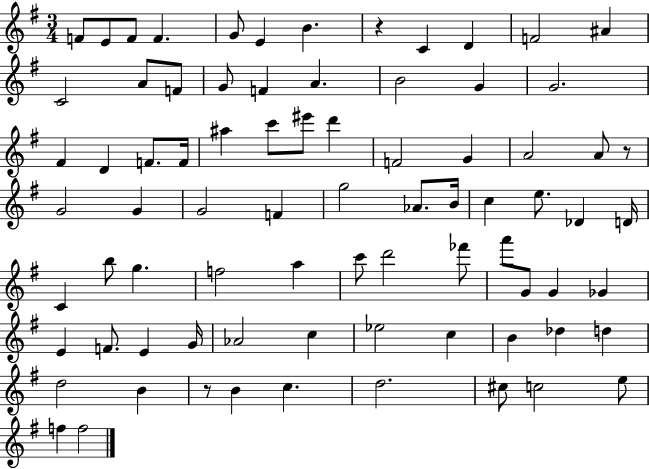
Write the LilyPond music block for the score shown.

{
  \clef treble
  \numericTimeSignature
  \time 3/4
  \key g \major
  f'8 e'8 f'8 f'4. | g'8 e'4 b'4. | r4 c'4 d'4 | f'2 ais'4 | \break c'2 a'8 f'8 | g'8 f'4 a'4. | b'2 g'4 | g'2. | \break fis'4 d'4 f'8. f'16 | ais''4 c'''8 eis'''8 d'''4 | f'2 g'4 | a'2 a'8 r8 | \break g'2 g'4 | g'2 f'4 | g''2 aes'8. b'16 | c''4 e''8. des'4 d'16 | \break c'4 b''8 g''4. | f''2 a''4 | c'''8 d'''2 fes'''8 | a'''8 g'8 g'4 ges'4 | \break e'4 f'8. e'4 g'16 | aes'2 c''4 | ees''2 c''4 | b'4 des''4 d''4 | \break d''2 b'4 | r8 b'4 c''4. | d''2. | cis''8 c''2 e''8 | \break f''4 f''2 | \bar "|."
}